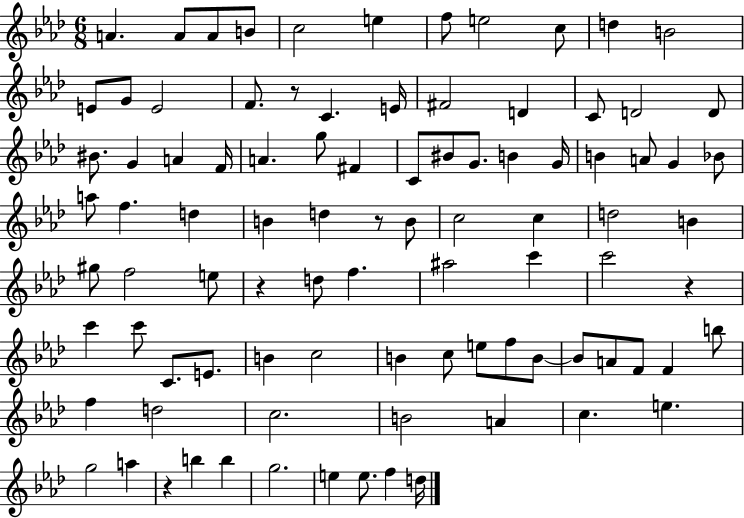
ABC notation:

X:1
T:
M:6/8
L:1/8
K:Ab
=A3 =A =A =B | c4 =e2 | f =e4 c | =d2 =B4 |
=E G =E4 | F3/2 z C3 =E/2 | ^F4 =D2 | C =D4 =D |
^B3/2 G2 =A2 F/2 | =A3 g ^F2 | C ^B G3/2 =B2 G/2 | =B2 =A G2 _B |
=a f3 =d2 | =B2 =d2 z =B | c4 c2 | =d4 =B2 |
^g f4 =e | z2 =d f3 | ^a4 c'2 | c'4 z2 |
c'2 c' C3/2 =E3/2 | =B2 c4 | =B2 c =e f =B- | =B =A F F2 =b |
f2 =d4 | c6 | =B4 =A2 | c3 =e3 |
g4 =a2 | z2 =b2 =b2 | g6 | =e2 =e3/2 f2 =d/2 |]